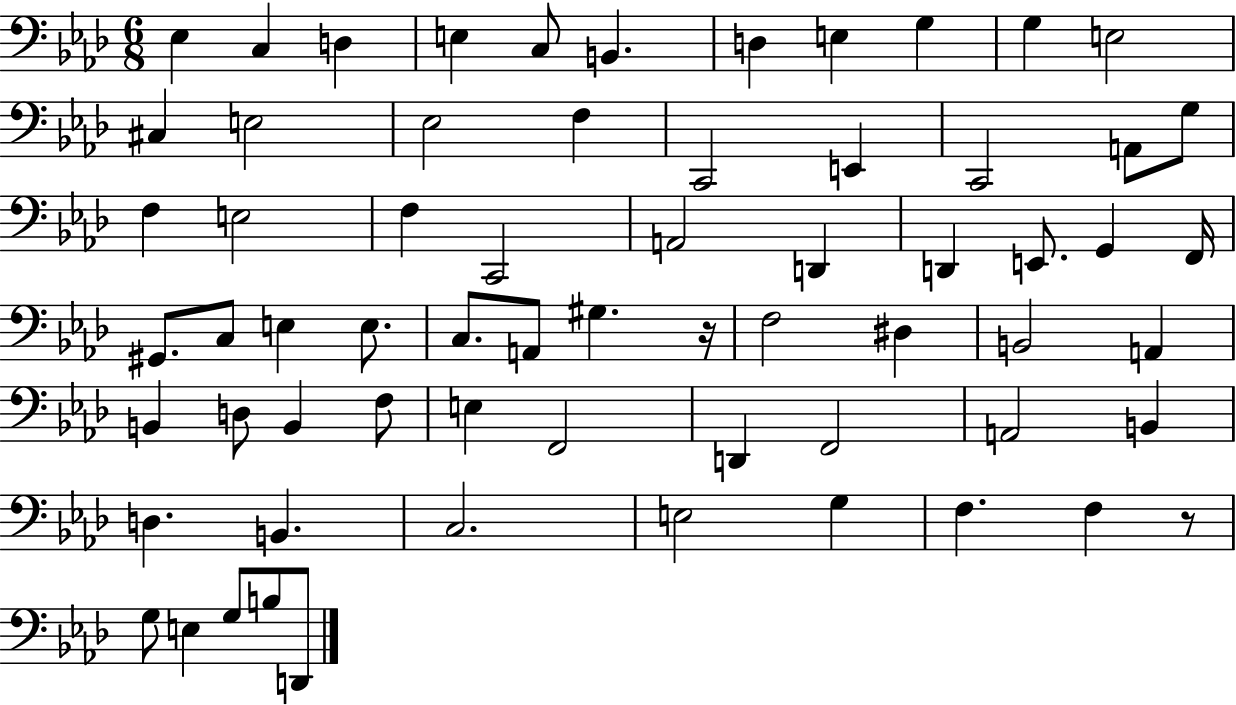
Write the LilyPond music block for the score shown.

{
  \clef bass
  \numericTimeSignature
  \time 6/8
  \key aes \major
  ees4 c4 d4 | e4 c8 b,4. | d4 e4 g4 | g4 e2 | \break cis4 e2 | ees2 f4 | c,2 e,4 | c,2 a,8 g8 | \break f4 e2 | f4 c,2 | a,2 d,4 | d,4 e,8. g,4 f,16 | \break gis,8. c8 e4 e8. | c8. a,8 gis4. r16 | f2 dis4 | b,2 a,4 | \break b,4 d8 b,4 f8 | e4 f,2 | d,4 f,2 | a,2 b,4 | \break d4. b,4. | c2. | e2 g4 | f4. f4 r8 | \break g8 e4 g8 b8 d,8 | \bar "|."
}